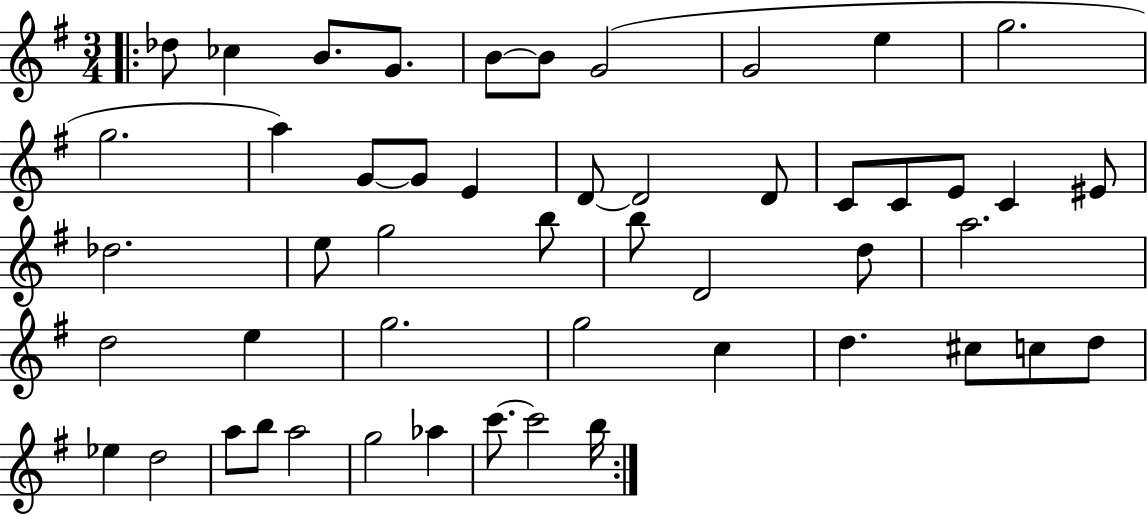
Db5/e Cb5/q B4/e. G4/e. B4/e B4/e G4/h G4/h E5/q G5/h. G5/h. A5/q G4/e G4/e E4/q D4/e D4/h D4/e C4/e C4/e E4/e C4/q E#4/e Db5/h. E5/e G5/h B5/e B5/e D4/h D5/e A5/h. D5/h E5/q G5/h. G5/h C5/q D5/q. C#5/e C5/e D5/e Eb5/q D5/h A5/e B5/e A5/h G5/h Ab5/q C6/e. C6/h B5/s